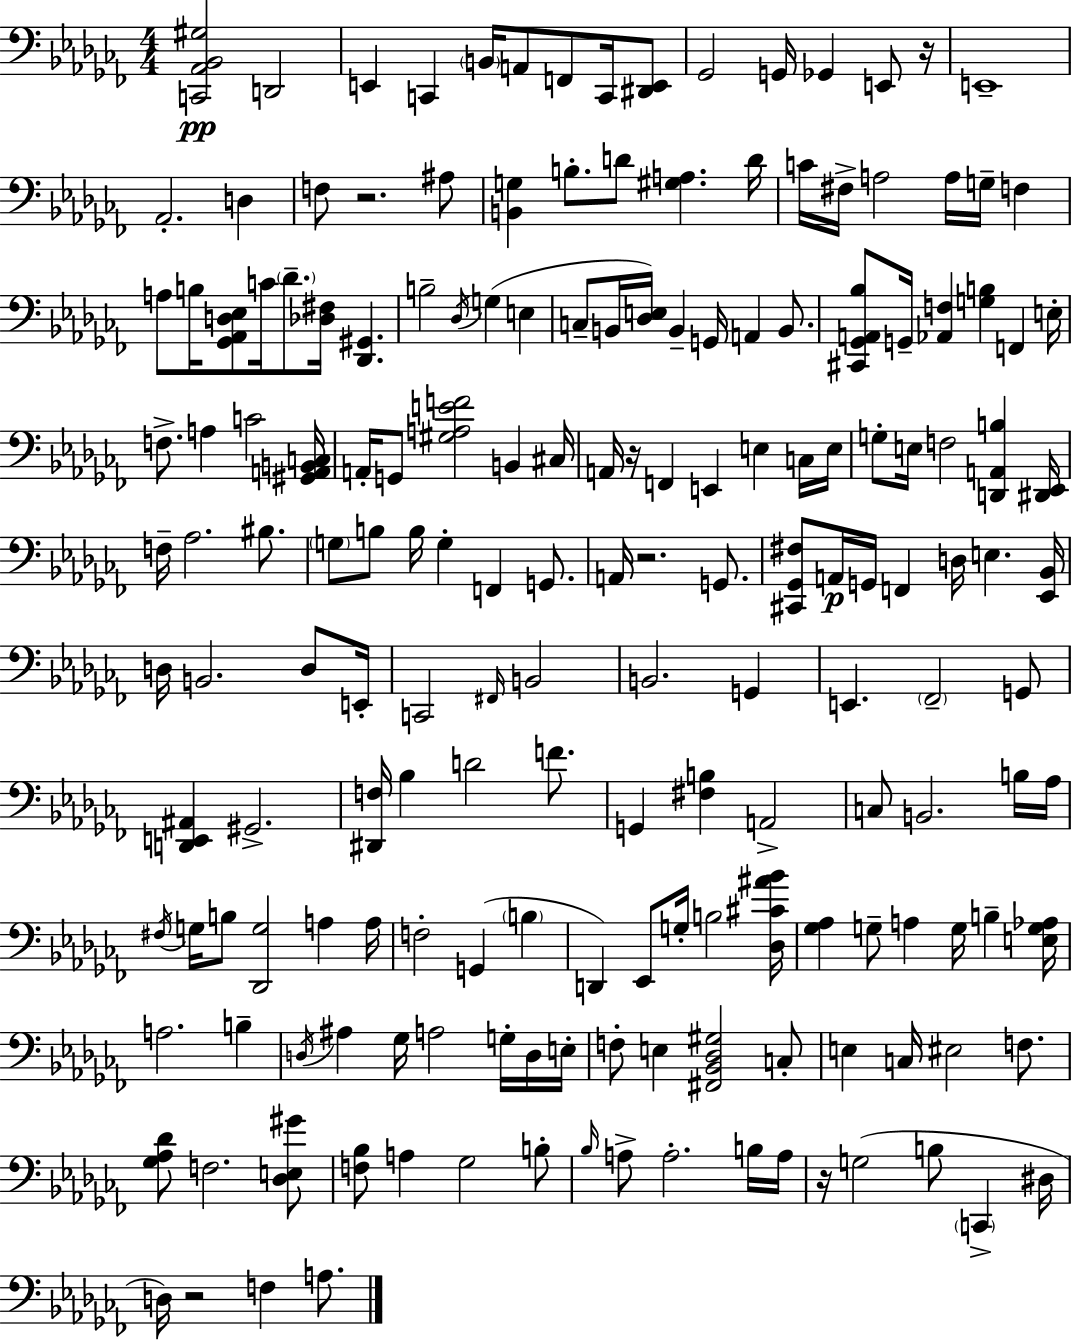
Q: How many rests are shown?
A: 6